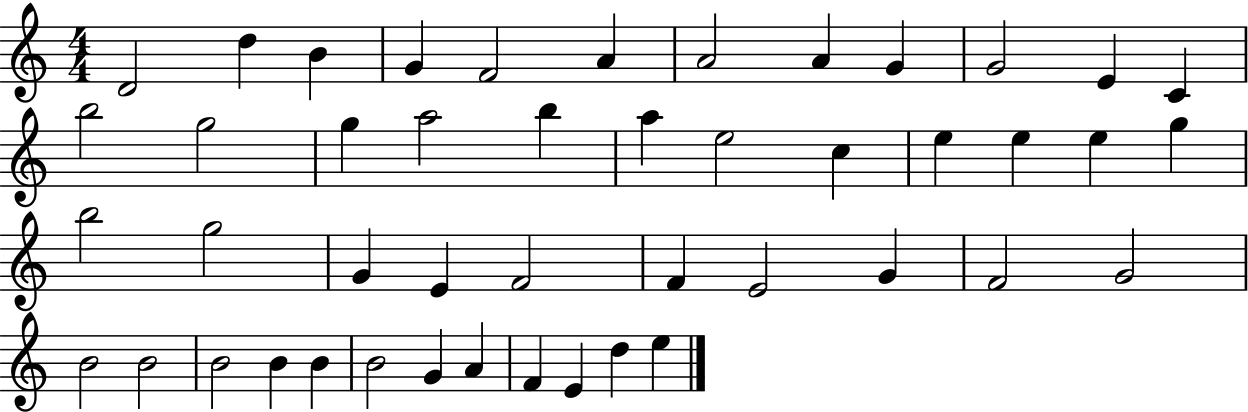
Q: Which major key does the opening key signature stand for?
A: C major